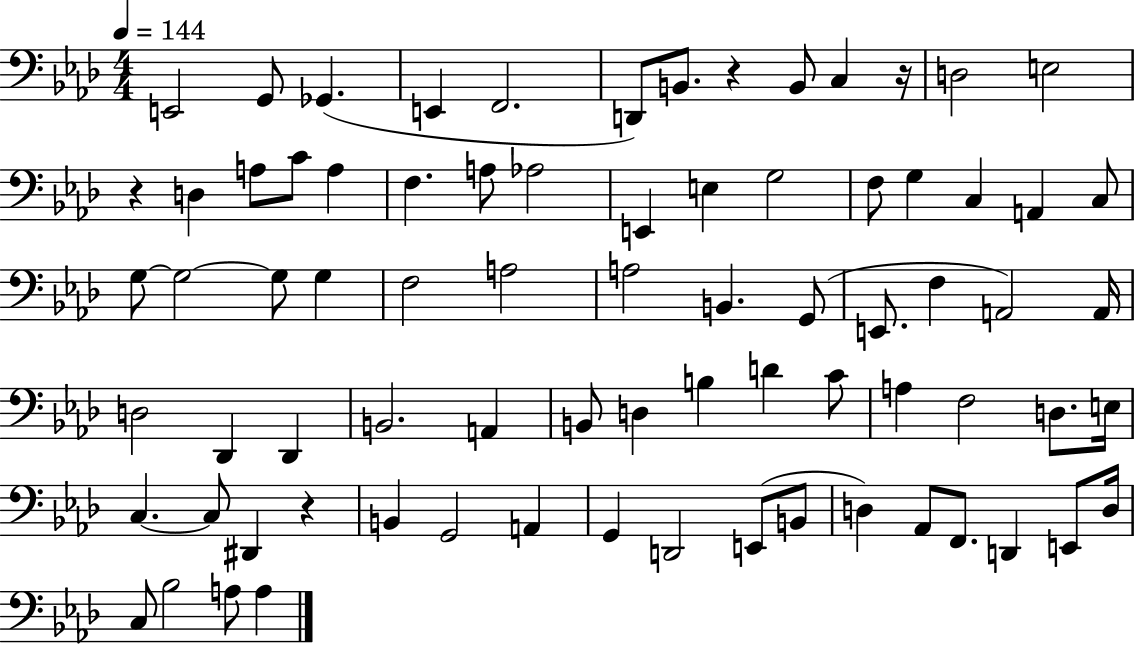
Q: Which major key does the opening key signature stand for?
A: Ab major